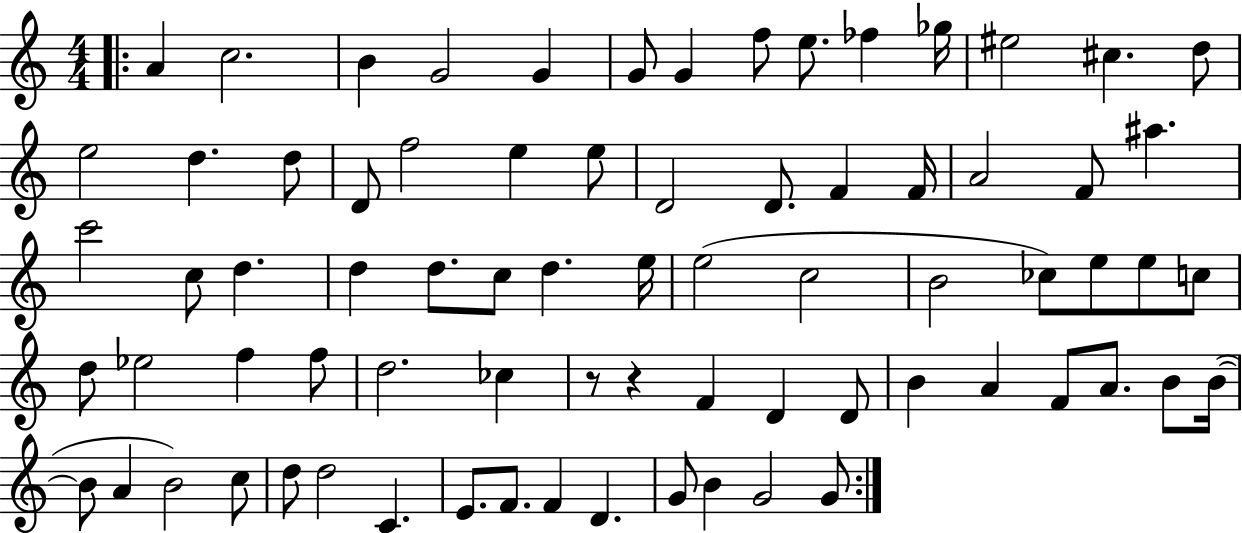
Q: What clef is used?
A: treble